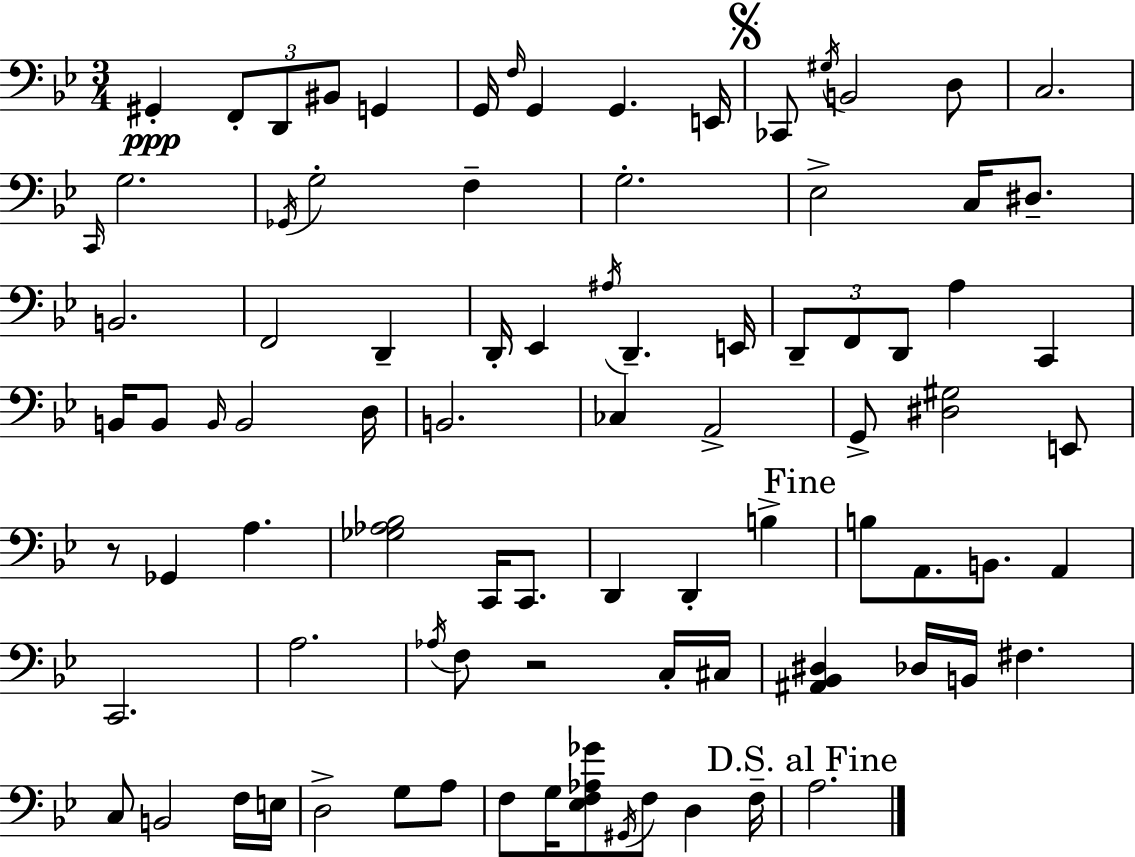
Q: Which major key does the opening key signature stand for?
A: Bb major